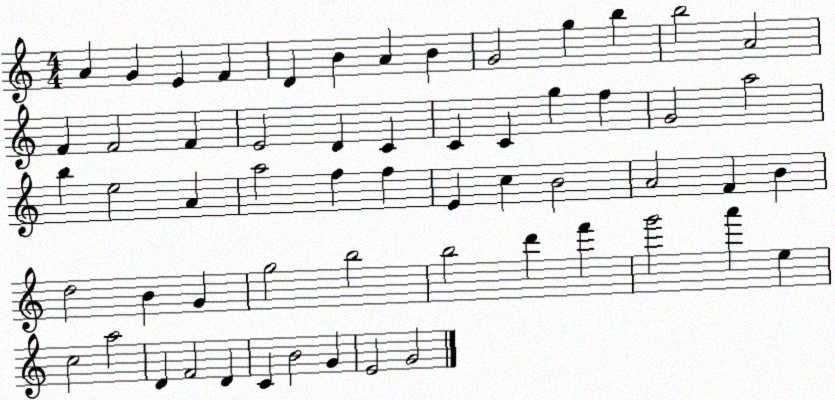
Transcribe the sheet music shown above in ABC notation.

X:1
T:
M:4/4
L:1/8
K:C
A2 G2 E2 F2 | D2 B2 A2 B2 | G4 g2 b2 | b4 A4 |
F2 F4 F2 | E4 D2 C2 | C2 C2 g2 f2 | G4 a4 |
b2 e4 A2 | a4 f2 f2 | E2 c2 B4 | A4 F2 B2 |
d4 B2 G2 | g4 b4 | b4 d'2 f'2 | g'4 a'2 e2 |
c4 a4 | D2 F4 D2 | C2 B4 G2 | E4 G4 |]